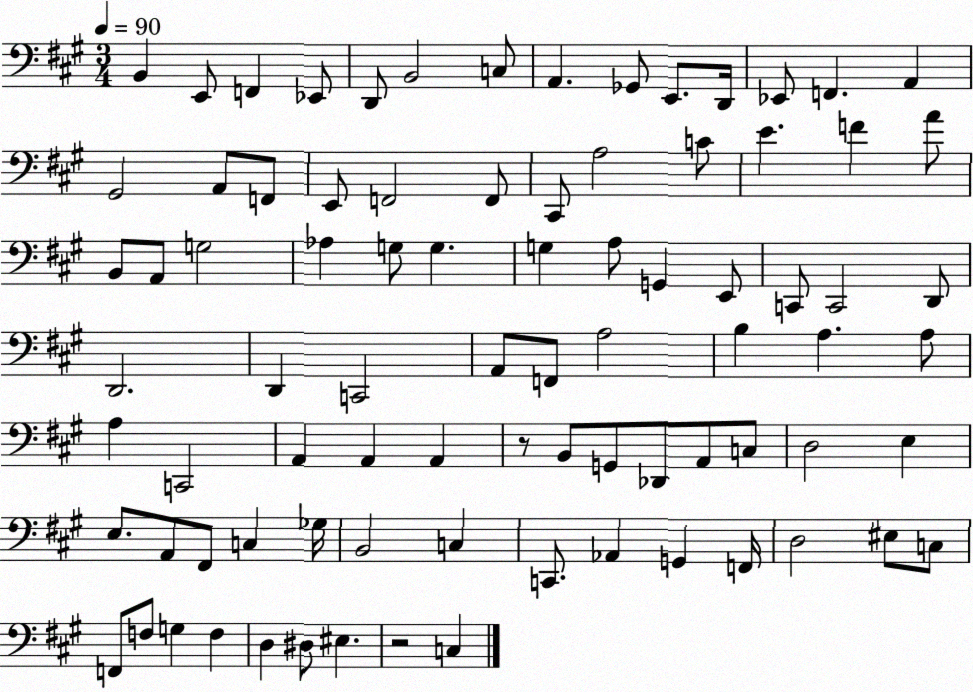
X:1
T:
M:3/4
L:1/8
Q:1/4=90
K:A clef=bass
B,,2 E,, =F,,2 _E,, | D,, B,,4 =C, | A,,3 _G,, E,,3/2 D,,/2 | _E,, =F,,3 A,,2 |
G,,4 A,, =F,, | E,, =F,,4 =F,, | C,, A,4 =C | E3 =F2 A |
B,, A,, =G,4 | _A,2 =G, =G,3 | =G,2 A, =G,,2 E,, | =C,, =C,,4 D,, |
D,,6 | D,,2 =C,,4 | A,, =F,, A,4 | B,2 A,3 A, |
A,2 =C,,4 | A,,2 A,,2 A,,2 | z B,, =G,, _D,, A,, =C, | D,4 E,2 |
E,3/2 A,, F,, =C,2 _G,/2 | B,,4 =C,2 | =C,,3/2 _A,,2 =G,,2 =F,,/2 | D,4 ^E, =C, |
=F,, =F, =G,2 =F,2 | D,2 ^D, ^E,3 | z4 =C,2 |]